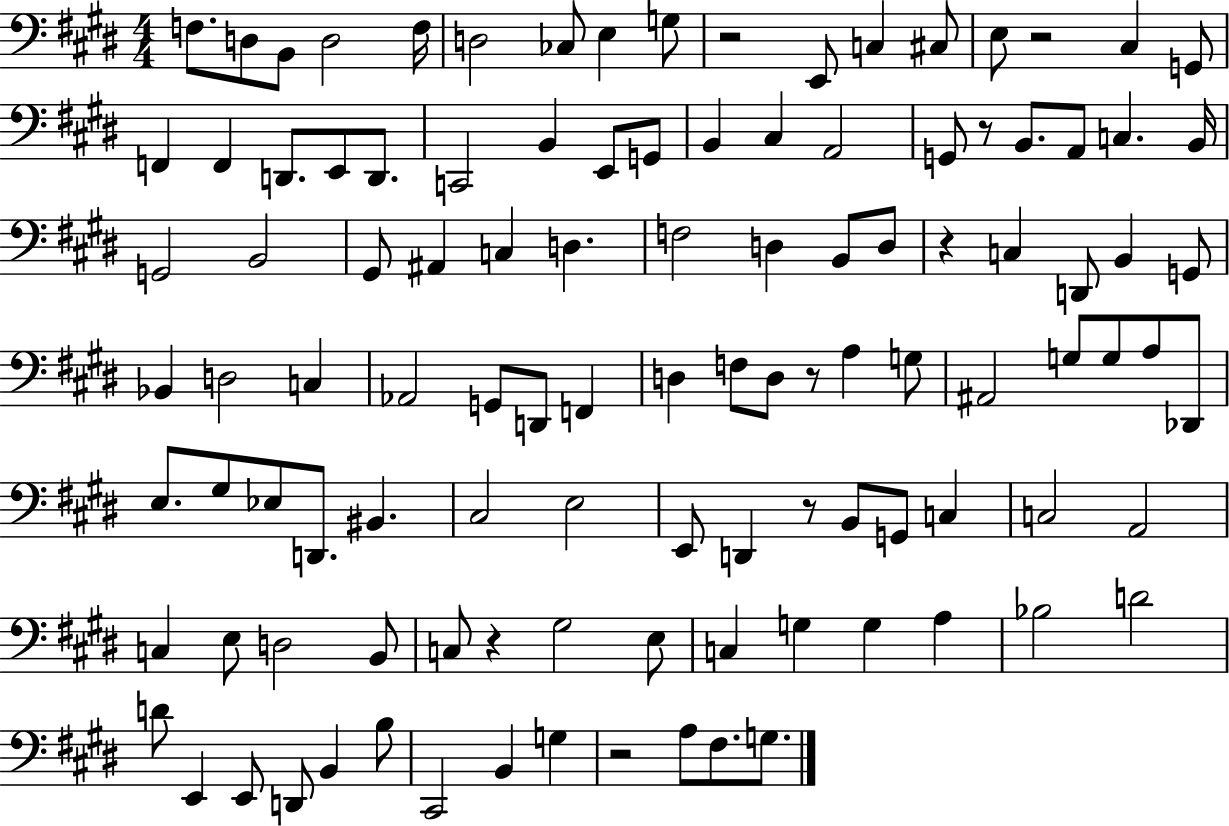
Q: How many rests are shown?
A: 8